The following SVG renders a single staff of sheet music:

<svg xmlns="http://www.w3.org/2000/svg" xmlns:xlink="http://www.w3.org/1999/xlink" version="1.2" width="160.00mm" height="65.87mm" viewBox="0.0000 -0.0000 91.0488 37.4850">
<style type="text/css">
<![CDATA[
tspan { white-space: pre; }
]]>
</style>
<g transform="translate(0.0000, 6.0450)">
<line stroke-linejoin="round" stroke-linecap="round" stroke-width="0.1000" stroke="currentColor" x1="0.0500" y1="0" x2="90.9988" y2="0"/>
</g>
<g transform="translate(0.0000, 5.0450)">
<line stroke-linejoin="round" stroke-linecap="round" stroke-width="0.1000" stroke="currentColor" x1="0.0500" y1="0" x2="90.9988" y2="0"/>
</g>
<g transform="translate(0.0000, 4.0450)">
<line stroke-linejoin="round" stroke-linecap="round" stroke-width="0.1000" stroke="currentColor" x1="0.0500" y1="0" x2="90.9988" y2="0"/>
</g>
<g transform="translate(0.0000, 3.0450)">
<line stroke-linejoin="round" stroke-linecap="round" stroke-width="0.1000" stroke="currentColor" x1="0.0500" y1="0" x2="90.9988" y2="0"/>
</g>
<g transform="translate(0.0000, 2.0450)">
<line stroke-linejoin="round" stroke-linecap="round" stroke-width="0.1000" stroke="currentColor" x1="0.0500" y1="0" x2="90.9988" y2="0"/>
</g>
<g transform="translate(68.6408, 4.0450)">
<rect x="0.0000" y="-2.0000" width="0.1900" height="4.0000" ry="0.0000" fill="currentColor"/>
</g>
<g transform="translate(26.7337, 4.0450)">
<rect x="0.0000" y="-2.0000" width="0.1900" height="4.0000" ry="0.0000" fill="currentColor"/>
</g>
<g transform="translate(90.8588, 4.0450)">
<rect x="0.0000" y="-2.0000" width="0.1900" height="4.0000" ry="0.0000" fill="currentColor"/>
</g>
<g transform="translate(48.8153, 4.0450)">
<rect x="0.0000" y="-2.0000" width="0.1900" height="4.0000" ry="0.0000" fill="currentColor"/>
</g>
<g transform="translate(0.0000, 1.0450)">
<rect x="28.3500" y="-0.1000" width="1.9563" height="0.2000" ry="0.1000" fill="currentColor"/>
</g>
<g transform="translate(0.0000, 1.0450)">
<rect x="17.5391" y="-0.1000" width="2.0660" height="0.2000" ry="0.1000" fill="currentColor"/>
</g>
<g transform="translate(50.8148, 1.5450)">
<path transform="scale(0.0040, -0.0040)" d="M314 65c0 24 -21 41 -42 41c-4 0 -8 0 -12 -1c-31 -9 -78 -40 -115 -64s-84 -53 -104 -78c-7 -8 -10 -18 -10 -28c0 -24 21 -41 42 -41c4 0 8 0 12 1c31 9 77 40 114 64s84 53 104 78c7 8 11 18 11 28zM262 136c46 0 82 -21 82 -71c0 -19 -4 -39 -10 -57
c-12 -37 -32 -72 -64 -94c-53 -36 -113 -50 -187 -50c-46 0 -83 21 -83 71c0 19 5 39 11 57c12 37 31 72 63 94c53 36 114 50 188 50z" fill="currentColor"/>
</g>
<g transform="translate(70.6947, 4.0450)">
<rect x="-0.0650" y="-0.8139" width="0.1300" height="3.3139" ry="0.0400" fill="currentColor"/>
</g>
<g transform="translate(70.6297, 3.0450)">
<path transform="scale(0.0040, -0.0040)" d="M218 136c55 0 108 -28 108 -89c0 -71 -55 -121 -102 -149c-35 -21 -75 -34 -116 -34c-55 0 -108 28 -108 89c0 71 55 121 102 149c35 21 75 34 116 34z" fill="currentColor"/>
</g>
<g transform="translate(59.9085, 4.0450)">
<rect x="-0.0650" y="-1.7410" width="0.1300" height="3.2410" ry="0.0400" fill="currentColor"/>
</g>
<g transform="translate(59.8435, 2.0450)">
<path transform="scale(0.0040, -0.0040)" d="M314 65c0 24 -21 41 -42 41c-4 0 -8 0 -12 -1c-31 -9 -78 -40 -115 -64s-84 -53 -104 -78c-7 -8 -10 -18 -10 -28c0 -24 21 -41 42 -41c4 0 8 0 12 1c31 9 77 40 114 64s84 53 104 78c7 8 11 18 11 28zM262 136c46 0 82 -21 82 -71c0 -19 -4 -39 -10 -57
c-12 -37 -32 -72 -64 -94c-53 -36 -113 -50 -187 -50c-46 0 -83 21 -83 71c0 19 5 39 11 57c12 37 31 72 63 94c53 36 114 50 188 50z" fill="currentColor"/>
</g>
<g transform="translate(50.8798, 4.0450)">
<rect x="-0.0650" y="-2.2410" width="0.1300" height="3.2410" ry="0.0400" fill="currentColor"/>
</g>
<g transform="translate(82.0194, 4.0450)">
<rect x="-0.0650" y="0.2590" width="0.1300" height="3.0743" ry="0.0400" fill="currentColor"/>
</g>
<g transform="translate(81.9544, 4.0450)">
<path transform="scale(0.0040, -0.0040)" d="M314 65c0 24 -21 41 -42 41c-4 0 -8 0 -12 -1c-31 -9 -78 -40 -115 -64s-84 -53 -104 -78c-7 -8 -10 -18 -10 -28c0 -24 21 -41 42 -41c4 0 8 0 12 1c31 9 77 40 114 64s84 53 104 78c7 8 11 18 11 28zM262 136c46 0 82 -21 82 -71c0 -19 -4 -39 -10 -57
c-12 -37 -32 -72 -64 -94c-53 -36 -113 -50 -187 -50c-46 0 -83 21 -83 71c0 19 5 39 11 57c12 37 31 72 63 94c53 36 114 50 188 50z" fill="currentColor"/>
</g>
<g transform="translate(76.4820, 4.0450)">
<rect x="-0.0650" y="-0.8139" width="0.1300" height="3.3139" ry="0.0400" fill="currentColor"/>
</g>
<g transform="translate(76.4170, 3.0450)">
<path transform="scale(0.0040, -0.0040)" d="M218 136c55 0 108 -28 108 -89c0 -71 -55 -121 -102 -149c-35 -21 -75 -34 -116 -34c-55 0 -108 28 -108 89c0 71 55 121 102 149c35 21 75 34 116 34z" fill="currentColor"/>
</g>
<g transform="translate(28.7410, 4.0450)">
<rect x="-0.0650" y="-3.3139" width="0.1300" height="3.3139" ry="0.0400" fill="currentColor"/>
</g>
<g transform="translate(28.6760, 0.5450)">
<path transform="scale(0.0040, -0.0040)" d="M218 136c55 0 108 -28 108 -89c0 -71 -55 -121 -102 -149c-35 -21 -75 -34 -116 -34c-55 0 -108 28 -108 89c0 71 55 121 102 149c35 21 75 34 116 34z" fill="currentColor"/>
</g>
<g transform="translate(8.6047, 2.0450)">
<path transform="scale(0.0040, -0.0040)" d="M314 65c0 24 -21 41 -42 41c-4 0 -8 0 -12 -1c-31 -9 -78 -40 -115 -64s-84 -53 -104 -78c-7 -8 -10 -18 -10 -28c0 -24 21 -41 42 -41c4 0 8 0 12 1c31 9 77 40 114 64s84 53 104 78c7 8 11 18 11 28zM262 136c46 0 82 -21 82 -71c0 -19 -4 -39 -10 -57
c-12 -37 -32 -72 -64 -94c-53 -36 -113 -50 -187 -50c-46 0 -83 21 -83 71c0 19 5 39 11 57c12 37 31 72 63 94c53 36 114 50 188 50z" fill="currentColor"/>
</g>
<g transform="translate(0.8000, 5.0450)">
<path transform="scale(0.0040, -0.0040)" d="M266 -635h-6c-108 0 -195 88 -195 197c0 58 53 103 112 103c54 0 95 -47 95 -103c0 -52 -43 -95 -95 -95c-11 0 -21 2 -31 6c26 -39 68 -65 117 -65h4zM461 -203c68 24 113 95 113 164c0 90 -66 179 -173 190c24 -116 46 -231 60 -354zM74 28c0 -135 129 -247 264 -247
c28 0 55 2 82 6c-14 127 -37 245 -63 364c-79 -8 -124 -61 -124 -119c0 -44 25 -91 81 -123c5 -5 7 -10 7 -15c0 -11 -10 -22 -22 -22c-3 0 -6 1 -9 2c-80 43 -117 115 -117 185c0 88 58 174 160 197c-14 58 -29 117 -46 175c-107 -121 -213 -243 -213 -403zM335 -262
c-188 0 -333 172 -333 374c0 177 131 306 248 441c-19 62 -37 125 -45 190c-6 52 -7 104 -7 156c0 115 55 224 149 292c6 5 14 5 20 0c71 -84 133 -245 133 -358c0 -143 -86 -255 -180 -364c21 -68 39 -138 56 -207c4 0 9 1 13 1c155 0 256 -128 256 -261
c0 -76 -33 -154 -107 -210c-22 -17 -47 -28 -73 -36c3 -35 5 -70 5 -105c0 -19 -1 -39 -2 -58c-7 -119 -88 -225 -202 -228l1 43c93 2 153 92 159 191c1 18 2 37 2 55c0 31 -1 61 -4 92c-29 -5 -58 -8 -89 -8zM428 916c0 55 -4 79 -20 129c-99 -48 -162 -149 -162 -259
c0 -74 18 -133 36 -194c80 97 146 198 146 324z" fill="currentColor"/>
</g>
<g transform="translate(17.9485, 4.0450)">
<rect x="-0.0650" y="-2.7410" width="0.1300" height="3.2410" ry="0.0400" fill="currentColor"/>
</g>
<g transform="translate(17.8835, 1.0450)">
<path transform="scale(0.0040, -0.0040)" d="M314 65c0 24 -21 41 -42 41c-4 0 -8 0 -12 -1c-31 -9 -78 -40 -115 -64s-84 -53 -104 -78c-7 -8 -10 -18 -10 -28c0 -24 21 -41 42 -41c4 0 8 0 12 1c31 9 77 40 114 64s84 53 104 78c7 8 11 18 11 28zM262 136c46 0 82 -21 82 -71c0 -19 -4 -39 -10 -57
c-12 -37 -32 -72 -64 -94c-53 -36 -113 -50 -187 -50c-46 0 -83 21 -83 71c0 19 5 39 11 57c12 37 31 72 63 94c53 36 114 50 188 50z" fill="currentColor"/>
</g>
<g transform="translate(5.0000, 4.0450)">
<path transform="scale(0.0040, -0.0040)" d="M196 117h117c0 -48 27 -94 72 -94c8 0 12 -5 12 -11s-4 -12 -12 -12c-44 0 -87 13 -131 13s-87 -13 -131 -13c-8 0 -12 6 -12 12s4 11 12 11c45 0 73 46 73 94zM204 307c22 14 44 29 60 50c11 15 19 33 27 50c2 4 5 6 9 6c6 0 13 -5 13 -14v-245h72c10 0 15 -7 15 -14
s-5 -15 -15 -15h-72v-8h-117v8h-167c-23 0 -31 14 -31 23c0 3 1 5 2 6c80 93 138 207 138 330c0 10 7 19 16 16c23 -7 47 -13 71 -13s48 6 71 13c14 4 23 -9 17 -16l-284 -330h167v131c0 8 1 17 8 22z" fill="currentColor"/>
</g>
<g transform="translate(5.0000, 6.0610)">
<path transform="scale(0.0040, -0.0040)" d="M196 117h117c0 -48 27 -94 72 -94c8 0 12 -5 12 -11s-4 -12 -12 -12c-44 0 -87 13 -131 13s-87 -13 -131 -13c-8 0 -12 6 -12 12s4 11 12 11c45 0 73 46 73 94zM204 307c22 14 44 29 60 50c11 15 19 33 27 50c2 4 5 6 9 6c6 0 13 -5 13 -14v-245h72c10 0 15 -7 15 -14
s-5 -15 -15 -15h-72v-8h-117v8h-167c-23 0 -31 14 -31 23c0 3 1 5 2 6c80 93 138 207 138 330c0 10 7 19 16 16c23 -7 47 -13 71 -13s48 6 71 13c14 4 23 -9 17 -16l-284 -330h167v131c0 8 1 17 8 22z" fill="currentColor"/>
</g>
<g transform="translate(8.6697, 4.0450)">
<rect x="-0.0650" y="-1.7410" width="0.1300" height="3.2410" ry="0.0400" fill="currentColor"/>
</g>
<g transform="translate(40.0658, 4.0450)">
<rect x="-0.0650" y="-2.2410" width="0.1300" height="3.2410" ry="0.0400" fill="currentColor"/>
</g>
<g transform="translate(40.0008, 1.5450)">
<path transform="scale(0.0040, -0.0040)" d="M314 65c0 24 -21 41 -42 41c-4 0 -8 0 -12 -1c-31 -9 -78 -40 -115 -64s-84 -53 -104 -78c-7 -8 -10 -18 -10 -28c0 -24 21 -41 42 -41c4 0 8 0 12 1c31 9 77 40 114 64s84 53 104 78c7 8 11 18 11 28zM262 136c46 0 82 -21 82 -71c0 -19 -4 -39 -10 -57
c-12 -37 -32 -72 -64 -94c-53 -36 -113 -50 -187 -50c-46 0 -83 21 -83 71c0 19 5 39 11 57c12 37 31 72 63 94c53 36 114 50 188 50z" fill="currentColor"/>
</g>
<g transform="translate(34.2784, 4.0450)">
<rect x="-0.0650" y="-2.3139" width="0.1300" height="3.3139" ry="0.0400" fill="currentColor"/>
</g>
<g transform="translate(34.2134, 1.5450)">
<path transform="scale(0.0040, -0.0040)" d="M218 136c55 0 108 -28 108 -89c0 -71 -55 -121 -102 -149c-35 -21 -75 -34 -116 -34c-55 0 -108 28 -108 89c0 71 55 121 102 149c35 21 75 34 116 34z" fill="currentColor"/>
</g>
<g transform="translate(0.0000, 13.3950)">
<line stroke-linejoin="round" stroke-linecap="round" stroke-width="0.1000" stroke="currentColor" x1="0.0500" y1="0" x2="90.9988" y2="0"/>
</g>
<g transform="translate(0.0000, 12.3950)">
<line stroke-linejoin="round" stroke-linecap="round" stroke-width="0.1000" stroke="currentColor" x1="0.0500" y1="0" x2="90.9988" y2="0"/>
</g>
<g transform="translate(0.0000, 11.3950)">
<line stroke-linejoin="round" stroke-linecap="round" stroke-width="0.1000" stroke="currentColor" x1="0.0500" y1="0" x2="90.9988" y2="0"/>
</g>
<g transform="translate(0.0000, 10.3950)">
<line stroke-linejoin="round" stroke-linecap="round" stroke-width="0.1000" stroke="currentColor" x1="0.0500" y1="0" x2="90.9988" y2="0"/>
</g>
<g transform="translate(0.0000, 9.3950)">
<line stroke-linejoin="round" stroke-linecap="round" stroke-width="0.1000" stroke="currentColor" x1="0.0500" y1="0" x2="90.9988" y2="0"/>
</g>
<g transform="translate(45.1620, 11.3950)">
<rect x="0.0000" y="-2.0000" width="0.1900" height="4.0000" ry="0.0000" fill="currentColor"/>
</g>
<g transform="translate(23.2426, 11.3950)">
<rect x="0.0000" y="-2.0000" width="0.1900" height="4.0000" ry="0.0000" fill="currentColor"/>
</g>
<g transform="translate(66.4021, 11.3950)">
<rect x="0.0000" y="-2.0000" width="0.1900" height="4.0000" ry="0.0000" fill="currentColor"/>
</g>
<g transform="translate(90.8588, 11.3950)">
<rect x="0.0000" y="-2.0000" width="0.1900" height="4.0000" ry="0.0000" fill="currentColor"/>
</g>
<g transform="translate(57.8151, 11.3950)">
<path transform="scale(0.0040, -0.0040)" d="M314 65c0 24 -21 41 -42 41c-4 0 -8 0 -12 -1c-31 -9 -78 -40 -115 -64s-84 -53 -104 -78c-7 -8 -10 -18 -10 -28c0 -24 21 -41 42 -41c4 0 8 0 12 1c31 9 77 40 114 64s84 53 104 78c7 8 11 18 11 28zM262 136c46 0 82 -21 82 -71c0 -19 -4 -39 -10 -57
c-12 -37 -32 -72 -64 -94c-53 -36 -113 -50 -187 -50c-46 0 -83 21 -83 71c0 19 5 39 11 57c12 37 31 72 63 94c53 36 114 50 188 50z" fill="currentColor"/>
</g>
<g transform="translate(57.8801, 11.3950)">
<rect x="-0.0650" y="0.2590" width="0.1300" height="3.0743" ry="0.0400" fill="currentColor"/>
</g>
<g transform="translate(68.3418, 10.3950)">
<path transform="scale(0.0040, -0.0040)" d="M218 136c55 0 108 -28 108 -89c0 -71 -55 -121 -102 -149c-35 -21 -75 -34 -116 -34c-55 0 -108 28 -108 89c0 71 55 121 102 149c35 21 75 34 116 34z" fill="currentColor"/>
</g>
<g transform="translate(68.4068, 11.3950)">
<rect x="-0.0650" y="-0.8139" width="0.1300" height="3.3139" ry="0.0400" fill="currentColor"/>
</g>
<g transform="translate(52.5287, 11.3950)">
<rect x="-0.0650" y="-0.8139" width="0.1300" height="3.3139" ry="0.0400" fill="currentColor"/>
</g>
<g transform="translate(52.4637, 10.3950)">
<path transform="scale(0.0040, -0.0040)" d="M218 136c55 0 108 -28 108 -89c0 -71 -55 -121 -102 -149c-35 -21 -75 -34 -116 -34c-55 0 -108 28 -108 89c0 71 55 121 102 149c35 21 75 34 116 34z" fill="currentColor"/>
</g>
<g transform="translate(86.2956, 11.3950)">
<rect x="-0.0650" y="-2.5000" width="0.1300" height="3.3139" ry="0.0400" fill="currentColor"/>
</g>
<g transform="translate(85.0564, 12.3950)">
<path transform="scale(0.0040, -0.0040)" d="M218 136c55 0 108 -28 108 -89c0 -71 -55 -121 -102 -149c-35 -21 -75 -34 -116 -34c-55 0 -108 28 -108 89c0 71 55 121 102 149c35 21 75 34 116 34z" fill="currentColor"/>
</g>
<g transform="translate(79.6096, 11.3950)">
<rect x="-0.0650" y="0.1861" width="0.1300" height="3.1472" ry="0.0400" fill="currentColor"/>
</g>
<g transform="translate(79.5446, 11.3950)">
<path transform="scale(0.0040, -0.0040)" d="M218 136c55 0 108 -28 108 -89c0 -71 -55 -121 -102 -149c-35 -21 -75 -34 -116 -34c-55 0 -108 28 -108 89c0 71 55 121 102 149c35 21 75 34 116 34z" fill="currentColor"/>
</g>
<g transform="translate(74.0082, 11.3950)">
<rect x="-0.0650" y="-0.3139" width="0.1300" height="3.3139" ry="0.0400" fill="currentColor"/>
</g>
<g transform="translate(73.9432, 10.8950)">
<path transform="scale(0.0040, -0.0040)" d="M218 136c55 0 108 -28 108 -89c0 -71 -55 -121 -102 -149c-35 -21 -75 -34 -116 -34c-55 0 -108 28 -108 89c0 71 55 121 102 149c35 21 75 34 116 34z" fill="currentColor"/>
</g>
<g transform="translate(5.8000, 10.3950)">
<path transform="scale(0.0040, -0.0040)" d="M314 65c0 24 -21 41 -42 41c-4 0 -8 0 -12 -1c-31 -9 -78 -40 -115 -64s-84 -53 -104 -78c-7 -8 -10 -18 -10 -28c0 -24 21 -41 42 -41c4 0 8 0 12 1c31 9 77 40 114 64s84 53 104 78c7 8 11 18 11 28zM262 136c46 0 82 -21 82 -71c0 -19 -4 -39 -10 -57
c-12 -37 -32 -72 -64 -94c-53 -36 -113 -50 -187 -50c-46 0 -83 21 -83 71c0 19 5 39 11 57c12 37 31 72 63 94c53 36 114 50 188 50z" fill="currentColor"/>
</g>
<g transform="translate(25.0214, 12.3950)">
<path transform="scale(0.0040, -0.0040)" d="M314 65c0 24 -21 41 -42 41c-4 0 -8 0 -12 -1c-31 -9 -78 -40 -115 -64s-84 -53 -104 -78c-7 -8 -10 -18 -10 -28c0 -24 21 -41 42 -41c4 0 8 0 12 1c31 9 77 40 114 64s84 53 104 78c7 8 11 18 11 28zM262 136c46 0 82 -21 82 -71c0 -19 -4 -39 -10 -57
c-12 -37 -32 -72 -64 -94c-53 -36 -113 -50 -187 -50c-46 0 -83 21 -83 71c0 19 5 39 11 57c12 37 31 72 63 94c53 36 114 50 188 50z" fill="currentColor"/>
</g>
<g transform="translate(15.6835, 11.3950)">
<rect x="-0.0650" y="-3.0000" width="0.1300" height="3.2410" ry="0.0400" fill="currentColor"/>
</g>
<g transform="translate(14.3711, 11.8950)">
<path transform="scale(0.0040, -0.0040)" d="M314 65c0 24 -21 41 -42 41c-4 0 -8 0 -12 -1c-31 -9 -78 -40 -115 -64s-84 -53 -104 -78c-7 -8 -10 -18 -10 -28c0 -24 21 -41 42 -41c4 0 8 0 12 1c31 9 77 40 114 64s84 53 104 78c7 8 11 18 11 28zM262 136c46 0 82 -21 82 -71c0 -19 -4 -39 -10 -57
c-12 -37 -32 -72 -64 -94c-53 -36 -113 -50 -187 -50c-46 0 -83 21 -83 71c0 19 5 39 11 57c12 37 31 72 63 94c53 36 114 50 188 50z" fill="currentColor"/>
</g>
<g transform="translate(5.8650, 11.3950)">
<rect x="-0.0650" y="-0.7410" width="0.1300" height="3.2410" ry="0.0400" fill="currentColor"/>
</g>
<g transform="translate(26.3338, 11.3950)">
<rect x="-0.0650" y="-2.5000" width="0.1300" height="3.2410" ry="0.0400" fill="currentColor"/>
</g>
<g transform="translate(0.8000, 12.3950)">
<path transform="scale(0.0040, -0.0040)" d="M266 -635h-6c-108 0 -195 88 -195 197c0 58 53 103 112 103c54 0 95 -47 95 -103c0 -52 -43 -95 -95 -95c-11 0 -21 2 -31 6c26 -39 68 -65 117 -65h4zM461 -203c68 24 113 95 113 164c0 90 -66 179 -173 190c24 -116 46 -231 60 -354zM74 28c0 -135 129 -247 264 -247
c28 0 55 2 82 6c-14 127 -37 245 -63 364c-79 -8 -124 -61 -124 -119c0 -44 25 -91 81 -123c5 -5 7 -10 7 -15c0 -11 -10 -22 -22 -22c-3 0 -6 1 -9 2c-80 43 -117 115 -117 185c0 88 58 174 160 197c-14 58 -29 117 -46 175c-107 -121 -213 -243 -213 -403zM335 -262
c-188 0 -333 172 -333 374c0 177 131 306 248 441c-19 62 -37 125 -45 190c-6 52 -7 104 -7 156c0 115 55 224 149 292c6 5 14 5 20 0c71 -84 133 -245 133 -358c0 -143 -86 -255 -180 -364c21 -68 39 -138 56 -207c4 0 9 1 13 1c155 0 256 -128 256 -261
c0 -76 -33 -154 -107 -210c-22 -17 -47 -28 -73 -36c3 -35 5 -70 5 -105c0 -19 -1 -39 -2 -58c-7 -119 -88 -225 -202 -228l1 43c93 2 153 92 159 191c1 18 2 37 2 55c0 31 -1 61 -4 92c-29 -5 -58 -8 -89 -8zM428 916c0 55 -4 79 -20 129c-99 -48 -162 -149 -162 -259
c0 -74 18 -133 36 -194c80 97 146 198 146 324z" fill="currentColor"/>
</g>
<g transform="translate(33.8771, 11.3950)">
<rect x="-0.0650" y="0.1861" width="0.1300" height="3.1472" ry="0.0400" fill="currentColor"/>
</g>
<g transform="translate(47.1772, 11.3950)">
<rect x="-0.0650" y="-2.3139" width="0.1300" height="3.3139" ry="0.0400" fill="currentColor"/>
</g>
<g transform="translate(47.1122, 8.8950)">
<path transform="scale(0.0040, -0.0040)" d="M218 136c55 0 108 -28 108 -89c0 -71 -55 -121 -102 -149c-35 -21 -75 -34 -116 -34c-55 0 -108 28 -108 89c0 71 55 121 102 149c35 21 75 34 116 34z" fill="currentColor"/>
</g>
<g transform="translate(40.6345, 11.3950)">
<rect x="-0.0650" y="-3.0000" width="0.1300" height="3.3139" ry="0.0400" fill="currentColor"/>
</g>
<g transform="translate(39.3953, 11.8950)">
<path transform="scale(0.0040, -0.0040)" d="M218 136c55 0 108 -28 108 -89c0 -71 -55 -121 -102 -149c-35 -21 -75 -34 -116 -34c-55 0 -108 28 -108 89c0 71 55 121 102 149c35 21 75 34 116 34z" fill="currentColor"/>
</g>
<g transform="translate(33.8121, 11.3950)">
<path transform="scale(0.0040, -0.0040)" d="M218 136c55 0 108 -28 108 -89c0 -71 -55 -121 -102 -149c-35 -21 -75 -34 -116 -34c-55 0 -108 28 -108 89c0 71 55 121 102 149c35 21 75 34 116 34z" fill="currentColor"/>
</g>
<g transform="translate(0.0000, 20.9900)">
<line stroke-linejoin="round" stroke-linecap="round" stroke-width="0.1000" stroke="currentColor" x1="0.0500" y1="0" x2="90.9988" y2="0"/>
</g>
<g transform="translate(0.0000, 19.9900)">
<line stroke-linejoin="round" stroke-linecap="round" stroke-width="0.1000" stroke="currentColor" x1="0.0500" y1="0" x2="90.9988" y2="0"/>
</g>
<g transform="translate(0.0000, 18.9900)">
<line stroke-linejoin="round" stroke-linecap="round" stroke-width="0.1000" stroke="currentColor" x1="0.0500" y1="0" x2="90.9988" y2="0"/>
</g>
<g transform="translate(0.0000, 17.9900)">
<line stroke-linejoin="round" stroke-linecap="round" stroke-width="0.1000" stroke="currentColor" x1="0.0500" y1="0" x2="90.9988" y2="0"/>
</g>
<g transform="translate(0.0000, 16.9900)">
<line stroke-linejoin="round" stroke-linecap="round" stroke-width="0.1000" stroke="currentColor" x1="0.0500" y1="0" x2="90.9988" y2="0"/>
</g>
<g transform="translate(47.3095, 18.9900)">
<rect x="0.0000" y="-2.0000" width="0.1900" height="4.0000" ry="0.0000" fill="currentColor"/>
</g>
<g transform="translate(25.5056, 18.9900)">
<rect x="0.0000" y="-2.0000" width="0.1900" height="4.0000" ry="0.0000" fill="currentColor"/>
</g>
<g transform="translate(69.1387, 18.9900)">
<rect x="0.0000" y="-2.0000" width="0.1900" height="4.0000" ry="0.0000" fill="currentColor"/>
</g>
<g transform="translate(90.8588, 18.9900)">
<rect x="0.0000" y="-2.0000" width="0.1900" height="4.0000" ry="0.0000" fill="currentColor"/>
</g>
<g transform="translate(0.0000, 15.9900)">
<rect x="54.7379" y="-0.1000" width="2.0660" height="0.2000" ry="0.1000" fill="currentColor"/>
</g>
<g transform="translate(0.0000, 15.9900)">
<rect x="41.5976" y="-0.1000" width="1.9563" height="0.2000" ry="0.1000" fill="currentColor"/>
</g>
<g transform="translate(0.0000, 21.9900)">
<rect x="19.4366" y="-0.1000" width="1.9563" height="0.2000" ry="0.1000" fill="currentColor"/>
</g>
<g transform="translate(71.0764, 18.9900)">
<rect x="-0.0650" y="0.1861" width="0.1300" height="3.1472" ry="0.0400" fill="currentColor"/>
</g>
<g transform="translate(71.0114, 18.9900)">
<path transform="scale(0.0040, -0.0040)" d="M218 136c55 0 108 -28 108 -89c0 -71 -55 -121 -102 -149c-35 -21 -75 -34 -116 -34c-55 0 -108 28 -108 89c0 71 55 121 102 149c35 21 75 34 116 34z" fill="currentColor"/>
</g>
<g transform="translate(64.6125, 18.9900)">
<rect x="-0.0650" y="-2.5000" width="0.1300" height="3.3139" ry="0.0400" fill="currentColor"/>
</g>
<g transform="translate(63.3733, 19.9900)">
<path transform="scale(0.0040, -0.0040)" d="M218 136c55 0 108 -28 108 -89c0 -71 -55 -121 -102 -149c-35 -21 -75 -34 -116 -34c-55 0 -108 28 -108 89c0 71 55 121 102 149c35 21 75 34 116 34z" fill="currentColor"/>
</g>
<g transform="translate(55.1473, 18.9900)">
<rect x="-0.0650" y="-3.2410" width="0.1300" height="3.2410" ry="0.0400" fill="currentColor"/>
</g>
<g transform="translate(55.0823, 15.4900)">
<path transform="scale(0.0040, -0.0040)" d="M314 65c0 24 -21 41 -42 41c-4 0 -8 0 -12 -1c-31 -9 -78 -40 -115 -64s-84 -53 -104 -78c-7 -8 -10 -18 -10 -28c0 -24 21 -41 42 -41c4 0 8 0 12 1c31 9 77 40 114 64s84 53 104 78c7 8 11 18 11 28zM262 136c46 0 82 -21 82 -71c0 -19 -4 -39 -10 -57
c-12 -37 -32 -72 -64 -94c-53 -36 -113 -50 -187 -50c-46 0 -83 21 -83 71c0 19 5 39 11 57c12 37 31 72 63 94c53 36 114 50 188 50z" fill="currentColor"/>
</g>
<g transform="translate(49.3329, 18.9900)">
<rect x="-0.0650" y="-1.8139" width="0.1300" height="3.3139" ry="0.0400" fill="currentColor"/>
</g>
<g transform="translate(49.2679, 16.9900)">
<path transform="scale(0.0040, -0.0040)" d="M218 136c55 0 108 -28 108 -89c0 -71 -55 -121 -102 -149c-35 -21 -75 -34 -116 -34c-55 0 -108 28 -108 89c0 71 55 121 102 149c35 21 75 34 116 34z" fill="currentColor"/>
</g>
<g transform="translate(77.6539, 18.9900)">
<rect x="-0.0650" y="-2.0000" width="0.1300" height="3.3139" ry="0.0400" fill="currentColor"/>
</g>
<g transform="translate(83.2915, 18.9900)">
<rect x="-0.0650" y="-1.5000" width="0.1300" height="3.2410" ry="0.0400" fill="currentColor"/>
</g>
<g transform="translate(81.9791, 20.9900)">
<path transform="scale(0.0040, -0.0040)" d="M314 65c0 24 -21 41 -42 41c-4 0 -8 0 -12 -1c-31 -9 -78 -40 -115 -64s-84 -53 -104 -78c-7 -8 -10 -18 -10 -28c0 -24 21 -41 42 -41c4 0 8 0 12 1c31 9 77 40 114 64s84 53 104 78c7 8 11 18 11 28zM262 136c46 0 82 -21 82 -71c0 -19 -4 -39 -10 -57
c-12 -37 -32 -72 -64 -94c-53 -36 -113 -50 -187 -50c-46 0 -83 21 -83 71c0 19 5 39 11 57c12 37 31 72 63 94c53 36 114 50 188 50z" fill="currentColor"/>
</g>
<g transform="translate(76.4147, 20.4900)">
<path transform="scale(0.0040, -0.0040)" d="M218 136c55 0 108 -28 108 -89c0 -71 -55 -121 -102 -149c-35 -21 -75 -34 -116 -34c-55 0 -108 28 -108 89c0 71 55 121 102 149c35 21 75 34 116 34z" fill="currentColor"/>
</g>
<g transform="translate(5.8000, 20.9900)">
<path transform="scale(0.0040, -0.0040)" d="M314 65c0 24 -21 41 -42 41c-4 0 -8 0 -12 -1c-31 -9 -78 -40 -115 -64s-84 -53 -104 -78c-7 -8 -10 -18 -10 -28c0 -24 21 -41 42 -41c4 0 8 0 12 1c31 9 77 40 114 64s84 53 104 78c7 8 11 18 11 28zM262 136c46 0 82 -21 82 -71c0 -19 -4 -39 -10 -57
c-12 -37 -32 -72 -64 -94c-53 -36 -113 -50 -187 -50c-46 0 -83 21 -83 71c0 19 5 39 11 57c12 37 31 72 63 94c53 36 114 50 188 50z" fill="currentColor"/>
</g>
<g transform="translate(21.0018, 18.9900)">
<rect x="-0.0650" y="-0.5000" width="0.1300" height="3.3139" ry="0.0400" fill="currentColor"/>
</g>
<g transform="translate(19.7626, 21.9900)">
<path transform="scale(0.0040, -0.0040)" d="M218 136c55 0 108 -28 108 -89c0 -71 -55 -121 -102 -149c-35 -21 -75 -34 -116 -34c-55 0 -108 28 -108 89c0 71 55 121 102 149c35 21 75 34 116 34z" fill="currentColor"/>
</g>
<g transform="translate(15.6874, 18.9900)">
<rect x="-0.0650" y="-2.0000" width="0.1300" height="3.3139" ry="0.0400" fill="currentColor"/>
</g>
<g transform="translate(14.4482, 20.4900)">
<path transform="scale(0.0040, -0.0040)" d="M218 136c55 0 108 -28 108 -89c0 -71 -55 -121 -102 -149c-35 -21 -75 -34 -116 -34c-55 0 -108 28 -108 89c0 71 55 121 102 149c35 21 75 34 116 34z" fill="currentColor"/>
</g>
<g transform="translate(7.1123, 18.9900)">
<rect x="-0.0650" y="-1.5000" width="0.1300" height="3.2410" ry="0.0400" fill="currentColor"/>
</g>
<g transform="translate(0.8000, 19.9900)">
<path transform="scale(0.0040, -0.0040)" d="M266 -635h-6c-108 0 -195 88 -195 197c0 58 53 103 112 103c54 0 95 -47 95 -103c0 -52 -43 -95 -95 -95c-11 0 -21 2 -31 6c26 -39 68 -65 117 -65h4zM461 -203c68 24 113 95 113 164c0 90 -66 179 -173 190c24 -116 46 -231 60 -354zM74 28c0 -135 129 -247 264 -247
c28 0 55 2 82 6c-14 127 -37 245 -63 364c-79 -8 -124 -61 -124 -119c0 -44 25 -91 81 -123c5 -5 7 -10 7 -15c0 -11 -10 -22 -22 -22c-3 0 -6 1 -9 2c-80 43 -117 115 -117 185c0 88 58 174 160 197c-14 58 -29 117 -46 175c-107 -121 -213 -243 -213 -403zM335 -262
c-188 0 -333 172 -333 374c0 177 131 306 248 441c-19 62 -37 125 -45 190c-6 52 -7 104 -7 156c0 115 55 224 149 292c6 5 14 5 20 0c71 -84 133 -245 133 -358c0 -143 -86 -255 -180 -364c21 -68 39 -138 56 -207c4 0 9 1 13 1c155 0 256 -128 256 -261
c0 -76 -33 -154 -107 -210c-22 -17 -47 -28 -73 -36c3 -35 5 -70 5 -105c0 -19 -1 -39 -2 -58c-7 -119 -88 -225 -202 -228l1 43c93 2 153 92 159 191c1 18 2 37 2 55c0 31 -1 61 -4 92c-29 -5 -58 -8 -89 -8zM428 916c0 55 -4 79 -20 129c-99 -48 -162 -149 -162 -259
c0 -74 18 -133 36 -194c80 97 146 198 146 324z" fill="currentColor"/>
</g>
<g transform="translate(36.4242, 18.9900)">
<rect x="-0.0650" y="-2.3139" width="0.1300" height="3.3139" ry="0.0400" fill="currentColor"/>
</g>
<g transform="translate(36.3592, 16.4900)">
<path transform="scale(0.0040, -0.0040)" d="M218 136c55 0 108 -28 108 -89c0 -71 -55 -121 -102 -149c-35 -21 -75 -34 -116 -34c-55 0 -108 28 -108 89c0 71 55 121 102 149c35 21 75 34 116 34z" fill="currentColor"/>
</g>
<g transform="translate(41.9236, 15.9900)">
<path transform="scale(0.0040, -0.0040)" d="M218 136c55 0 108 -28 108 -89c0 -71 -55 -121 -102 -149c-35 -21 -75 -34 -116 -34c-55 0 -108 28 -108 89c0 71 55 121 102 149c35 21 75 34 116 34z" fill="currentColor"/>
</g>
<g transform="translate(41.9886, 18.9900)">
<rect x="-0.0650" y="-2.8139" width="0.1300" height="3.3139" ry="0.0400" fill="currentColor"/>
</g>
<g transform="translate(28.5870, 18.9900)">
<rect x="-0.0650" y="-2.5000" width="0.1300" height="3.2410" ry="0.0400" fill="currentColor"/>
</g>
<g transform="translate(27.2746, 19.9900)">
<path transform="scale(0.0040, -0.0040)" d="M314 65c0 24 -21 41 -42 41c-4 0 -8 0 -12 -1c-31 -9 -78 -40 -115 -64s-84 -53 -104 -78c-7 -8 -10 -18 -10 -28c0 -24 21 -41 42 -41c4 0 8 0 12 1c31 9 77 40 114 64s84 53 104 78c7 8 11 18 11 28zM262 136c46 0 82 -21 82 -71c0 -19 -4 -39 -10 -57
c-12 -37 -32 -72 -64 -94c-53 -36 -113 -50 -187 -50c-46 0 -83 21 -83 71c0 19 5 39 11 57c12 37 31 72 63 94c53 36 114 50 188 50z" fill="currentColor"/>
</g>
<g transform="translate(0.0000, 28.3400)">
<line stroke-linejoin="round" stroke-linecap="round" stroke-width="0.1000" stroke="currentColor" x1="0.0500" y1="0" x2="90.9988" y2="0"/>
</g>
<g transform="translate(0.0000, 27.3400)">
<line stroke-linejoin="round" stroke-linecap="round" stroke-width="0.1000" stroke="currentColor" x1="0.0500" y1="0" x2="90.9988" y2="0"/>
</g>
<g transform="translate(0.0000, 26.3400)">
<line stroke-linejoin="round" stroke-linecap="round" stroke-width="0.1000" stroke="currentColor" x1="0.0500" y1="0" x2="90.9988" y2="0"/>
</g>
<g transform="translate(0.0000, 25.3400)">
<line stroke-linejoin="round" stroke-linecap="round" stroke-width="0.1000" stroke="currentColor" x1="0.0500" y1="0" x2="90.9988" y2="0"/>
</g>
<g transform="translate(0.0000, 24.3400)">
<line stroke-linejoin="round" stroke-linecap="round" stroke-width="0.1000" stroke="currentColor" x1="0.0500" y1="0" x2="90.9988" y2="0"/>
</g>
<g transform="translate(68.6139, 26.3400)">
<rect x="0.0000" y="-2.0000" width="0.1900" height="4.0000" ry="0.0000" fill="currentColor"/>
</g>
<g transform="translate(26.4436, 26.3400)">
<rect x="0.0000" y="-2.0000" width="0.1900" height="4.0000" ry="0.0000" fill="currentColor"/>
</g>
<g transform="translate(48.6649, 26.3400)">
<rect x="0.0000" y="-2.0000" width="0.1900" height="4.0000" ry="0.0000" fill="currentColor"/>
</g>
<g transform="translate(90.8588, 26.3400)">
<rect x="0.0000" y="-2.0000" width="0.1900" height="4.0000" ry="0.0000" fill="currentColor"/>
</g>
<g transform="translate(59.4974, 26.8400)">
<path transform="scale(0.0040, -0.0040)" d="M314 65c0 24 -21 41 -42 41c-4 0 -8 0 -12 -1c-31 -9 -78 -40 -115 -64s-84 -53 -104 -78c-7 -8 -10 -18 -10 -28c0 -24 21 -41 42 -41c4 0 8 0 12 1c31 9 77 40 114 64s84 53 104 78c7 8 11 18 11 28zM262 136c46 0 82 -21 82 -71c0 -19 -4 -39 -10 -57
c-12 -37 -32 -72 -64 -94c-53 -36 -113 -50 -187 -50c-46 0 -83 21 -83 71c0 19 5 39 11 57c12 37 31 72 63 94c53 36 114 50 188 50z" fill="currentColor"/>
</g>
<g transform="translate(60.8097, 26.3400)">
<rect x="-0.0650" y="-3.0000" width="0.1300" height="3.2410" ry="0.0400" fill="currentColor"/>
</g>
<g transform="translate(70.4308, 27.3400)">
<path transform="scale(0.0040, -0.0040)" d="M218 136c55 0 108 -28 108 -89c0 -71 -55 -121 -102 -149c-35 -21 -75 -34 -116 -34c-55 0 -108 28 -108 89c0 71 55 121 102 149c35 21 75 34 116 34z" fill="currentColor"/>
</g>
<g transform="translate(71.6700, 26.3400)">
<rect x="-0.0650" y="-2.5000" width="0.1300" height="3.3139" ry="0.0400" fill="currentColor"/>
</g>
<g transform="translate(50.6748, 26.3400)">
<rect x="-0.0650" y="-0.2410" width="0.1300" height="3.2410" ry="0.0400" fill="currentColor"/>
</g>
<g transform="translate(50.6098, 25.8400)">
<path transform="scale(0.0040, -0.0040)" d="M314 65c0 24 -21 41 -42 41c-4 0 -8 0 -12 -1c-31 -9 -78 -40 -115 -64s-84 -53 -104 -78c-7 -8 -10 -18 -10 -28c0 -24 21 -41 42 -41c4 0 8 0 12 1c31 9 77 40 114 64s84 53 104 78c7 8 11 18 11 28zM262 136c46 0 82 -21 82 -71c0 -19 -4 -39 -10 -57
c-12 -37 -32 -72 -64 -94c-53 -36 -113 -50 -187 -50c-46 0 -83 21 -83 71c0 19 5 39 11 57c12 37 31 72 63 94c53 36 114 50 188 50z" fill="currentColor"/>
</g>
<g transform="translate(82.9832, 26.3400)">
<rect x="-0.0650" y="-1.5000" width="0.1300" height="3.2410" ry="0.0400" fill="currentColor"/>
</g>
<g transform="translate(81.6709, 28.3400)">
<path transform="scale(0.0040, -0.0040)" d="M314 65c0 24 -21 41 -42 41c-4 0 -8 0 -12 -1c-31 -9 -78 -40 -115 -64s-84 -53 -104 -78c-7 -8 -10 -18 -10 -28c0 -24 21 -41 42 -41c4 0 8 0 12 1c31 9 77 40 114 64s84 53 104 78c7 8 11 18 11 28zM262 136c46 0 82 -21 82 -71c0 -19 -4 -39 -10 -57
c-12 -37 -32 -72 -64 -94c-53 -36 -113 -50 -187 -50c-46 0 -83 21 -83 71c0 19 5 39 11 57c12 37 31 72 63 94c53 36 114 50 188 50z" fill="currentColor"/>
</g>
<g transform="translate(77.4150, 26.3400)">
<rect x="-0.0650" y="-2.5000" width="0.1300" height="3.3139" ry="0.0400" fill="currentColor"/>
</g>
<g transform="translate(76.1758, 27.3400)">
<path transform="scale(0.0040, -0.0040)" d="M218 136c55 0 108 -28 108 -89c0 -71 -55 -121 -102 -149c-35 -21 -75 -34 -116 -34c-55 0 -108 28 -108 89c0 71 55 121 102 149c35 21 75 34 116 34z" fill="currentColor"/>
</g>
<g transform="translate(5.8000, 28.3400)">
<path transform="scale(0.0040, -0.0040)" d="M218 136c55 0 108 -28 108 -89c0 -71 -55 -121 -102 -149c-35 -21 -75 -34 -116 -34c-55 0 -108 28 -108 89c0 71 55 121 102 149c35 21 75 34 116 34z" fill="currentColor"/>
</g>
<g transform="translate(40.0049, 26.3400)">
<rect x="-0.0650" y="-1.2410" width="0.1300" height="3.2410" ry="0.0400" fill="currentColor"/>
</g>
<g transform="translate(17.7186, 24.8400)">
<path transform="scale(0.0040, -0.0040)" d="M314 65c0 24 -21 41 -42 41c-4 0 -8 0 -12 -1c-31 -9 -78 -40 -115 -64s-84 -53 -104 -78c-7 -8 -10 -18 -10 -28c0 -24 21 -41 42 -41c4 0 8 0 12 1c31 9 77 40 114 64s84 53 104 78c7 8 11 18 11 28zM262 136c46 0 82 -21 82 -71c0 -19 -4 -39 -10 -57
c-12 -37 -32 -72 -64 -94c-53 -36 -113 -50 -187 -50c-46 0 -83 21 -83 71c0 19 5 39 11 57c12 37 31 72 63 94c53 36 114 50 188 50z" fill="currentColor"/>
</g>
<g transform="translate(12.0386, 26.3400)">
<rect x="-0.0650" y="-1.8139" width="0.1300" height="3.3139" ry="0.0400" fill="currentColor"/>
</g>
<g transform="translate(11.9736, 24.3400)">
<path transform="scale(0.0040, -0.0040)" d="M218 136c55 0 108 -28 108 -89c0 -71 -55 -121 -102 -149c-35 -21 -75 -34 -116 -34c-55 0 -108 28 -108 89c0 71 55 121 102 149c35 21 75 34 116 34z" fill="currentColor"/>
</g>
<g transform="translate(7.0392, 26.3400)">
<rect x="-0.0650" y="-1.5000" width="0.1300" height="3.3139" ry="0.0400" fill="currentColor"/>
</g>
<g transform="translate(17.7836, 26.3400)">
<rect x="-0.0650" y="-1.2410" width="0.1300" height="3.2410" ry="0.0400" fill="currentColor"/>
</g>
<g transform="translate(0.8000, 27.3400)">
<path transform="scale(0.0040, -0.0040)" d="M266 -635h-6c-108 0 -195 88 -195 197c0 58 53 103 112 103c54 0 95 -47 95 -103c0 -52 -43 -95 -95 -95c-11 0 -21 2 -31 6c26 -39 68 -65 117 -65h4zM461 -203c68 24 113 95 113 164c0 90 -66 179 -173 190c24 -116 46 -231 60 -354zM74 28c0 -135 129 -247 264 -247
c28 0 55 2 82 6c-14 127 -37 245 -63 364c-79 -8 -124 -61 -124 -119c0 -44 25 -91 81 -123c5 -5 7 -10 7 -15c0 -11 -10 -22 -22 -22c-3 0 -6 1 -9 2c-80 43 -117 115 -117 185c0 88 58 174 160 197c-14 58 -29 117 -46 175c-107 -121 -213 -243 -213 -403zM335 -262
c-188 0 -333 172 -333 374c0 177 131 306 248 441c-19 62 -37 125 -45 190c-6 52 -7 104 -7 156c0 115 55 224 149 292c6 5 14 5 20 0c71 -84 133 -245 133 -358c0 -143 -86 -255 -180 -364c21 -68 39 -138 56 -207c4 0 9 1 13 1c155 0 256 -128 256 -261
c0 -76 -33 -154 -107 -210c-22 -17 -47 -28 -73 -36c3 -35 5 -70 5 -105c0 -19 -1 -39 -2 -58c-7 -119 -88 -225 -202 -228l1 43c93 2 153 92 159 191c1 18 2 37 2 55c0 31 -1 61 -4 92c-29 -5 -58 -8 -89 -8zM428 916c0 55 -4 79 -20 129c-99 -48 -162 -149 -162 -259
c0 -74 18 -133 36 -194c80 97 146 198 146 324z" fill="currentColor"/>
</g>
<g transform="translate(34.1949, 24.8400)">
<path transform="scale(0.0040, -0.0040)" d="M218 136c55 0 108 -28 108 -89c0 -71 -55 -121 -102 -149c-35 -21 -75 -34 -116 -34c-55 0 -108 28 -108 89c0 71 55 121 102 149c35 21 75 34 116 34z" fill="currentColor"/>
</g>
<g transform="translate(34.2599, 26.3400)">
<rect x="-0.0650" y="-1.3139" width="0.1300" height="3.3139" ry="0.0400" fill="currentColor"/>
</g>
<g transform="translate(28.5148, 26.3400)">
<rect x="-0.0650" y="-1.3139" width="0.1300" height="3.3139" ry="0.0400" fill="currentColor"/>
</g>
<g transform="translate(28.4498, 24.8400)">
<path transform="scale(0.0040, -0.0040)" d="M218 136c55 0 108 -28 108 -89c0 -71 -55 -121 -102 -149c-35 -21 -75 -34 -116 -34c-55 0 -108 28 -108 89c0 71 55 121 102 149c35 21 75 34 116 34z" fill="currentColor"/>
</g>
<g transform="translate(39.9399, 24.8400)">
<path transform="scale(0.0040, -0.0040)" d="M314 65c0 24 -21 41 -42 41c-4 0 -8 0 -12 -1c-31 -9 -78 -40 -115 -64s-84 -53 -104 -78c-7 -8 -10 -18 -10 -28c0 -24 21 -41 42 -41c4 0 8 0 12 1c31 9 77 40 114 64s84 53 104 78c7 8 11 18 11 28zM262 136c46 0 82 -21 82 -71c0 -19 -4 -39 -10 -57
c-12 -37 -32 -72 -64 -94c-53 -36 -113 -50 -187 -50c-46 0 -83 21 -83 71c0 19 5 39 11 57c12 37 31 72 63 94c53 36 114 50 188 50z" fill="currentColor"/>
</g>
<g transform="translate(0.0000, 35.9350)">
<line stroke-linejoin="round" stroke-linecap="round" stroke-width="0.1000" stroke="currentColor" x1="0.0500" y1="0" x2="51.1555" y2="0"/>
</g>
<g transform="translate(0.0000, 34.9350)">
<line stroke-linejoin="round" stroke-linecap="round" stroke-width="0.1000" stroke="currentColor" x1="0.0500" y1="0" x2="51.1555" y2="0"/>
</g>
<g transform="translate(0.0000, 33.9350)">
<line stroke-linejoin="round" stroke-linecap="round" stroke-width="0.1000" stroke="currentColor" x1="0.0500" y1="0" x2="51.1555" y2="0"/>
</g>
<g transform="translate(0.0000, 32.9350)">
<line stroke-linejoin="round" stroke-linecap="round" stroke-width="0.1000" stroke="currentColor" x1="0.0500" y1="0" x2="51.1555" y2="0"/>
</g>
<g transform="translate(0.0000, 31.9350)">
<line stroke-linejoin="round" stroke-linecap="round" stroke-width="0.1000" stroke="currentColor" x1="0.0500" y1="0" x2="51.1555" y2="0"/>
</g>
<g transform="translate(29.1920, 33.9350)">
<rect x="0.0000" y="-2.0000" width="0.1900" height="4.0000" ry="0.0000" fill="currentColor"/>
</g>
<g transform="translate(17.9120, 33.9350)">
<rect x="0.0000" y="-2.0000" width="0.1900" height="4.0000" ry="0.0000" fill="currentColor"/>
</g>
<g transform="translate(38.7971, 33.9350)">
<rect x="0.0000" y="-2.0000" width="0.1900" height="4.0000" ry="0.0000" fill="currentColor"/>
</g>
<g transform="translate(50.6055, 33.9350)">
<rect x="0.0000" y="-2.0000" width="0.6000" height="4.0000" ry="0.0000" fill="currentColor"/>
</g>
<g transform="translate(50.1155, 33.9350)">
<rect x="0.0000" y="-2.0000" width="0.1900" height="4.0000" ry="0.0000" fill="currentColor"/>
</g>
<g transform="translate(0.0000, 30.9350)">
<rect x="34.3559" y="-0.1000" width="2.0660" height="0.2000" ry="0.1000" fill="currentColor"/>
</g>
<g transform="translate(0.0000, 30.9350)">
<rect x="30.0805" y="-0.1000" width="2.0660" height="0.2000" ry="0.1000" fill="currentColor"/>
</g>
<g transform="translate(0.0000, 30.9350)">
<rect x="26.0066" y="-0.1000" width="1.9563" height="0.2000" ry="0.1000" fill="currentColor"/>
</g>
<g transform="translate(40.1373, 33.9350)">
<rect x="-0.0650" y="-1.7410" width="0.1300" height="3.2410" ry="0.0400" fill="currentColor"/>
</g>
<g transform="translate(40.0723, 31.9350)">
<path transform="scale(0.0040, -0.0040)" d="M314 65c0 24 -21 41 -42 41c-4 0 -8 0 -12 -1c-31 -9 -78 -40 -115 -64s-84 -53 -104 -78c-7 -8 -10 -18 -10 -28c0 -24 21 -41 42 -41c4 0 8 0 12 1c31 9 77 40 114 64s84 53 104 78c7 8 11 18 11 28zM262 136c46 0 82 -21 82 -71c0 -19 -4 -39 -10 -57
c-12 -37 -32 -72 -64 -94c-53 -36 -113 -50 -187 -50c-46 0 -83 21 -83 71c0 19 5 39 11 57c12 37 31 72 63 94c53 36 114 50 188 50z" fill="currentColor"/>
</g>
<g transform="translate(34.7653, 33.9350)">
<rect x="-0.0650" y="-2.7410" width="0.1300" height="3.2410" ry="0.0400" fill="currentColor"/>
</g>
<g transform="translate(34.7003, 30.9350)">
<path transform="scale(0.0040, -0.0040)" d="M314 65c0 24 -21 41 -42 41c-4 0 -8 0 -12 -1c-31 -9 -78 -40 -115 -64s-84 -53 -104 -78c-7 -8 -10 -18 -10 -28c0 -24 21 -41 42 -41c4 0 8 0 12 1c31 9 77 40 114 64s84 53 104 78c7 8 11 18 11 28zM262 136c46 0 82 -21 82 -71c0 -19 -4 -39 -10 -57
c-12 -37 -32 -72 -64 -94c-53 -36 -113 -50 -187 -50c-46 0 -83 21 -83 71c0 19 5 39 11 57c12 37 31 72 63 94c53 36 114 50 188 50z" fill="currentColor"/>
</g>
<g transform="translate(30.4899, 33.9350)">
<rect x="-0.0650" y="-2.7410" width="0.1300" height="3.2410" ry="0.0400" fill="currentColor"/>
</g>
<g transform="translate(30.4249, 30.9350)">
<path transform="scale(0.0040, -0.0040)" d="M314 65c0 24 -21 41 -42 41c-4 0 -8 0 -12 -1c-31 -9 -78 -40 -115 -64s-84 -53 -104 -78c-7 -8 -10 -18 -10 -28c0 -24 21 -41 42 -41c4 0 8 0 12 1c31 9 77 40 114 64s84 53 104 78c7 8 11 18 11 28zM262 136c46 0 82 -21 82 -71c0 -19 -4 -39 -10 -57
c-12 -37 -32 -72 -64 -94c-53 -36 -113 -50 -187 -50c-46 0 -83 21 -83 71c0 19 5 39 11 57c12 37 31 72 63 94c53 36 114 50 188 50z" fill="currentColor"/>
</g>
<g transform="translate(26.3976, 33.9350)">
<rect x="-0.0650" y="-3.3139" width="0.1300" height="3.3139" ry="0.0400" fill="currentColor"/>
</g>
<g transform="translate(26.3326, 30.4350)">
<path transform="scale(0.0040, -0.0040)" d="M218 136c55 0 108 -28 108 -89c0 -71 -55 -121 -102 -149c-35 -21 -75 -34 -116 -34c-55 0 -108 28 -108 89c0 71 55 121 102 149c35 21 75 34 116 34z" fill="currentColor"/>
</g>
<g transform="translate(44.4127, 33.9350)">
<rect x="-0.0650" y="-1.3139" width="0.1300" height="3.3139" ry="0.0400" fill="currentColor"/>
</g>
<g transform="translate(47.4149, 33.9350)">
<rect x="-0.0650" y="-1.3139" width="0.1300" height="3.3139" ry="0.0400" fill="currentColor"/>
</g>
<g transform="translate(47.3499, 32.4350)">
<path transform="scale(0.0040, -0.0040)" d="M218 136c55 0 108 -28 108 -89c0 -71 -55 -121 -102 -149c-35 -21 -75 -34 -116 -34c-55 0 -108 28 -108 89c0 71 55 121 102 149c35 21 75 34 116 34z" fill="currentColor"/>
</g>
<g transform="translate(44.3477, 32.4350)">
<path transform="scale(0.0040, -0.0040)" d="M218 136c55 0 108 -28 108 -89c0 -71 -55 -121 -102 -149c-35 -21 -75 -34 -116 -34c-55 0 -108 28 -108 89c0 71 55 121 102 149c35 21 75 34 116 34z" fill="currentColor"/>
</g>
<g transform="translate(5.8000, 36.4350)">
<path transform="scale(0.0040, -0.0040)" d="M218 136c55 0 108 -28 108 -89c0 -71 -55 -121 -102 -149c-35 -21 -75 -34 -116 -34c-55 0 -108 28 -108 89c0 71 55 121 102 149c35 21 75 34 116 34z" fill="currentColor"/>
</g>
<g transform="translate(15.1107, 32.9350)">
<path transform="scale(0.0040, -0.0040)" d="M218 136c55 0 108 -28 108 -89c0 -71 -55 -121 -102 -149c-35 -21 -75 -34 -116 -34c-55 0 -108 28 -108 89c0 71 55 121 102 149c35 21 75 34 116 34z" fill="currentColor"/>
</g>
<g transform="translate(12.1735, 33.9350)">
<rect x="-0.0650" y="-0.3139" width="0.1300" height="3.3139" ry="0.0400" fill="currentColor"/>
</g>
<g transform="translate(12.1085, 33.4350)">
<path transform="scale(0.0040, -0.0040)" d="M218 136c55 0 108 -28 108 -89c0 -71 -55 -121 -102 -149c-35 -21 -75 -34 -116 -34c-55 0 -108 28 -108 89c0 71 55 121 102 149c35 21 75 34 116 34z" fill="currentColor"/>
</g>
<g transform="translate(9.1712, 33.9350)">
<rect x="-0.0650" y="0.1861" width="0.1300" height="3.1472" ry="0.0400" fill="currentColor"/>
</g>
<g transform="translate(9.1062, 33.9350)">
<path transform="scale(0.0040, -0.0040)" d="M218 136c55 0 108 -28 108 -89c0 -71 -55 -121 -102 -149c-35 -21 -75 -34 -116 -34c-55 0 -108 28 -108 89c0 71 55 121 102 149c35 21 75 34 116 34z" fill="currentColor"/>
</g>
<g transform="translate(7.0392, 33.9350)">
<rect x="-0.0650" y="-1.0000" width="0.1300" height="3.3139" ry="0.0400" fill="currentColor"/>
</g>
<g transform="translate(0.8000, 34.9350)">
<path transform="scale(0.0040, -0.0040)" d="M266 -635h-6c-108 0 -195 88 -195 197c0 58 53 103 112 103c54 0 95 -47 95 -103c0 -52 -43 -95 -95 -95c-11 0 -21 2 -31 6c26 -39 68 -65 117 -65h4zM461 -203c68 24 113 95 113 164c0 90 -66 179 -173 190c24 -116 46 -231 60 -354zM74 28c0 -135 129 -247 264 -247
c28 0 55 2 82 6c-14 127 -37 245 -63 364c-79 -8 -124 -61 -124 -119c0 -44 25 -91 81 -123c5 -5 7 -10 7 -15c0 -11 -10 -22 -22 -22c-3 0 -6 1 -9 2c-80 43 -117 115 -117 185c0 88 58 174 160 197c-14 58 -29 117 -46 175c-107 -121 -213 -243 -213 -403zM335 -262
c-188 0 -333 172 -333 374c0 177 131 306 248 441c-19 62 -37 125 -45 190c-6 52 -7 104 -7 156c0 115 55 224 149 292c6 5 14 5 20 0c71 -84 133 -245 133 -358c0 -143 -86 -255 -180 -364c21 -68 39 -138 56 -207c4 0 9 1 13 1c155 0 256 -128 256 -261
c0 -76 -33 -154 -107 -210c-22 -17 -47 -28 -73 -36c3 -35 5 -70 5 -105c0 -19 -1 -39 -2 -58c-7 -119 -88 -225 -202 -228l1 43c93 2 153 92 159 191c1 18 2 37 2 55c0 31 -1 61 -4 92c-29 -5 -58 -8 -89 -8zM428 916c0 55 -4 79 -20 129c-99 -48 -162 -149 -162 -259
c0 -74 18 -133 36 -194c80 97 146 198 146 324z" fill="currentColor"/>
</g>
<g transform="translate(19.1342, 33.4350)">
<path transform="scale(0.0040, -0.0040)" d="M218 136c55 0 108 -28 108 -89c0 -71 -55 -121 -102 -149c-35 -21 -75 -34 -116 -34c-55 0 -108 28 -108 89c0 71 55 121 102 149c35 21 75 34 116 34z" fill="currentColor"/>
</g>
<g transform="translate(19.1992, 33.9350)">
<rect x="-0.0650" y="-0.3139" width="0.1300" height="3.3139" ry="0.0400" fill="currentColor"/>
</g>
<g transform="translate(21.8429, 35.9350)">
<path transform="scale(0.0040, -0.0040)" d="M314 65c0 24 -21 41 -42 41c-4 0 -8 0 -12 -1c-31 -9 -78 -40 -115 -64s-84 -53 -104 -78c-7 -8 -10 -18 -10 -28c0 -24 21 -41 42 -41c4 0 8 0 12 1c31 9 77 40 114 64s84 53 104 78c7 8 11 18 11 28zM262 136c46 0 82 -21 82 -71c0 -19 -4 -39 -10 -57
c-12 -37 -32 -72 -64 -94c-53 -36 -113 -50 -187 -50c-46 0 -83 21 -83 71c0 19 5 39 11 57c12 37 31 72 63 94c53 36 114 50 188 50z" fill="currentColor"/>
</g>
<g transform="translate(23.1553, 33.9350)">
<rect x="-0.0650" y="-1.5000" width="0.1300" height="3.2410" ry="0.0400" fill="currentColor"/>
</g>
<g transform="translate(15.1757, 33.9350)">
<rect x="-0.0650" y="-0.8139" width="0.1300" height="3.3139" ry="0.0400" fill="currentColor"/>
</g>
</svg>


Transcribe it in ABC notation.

X:1
T:
M:4/4
L:1/8
K:C
f4 a4 | b2 g2 g4 | g4 f4 | d2 d2 B4 |
d4 A4 | G4 B2 A2 | g2 d2 B4 | d2 c2 B2 G2 |
E4 F2 C2 | G4 g2 a2 | f2 b4 G2 | B2 F2 E4 |
E2 f2 e4 | e2 e2 e4 | c4 A4 | G2 G2 E4 |
D2 B2 c2 d2 | c2 E4 b2 | a4 a4 | f4 e2 e2 |]